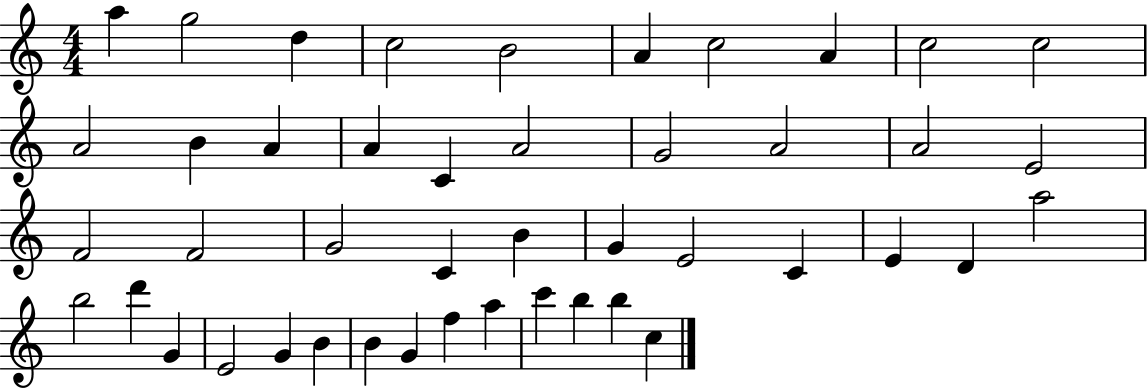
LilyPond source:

{
  \clef treble
  \numericTimeSignature
  \time 4/4
  \key c \major
  a''4 g''2 d''4 | c''2 b'2 | a'4 c''2 a'4 | c''2 c''2 | \break a'2 b'4 a'4 | a'4 c'4 a'2 | g'2 a'2 | a'2 e'2 | \break f'2 f'2 | g'2 c'4 b'4 | g'4 e'2 c'4 | e'4 d'4 a''2 | \break b''2 d'''4 g'4 | e'2 g'4 b'4 | b'4 g'4 f''4 a''4 | c'''4 b''4 b''4 c''4 | \break \bar "|."
}